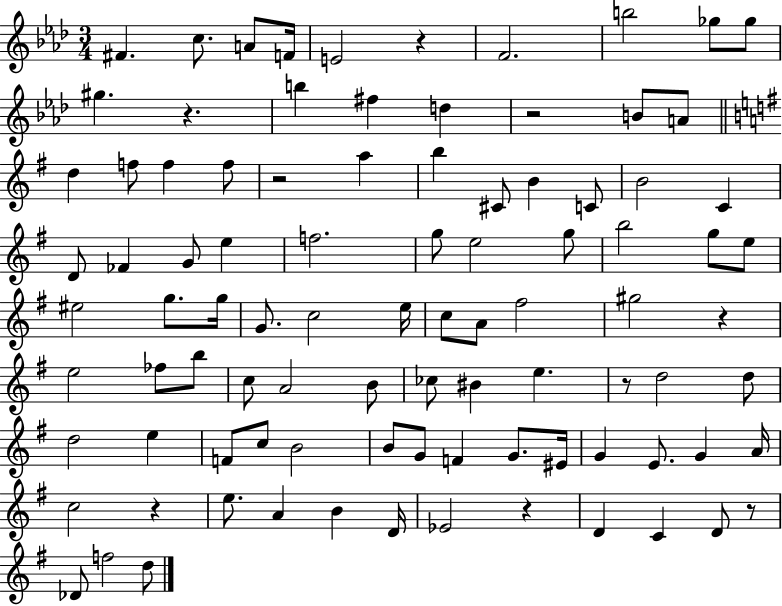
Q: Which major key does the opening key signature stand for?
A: Ab major